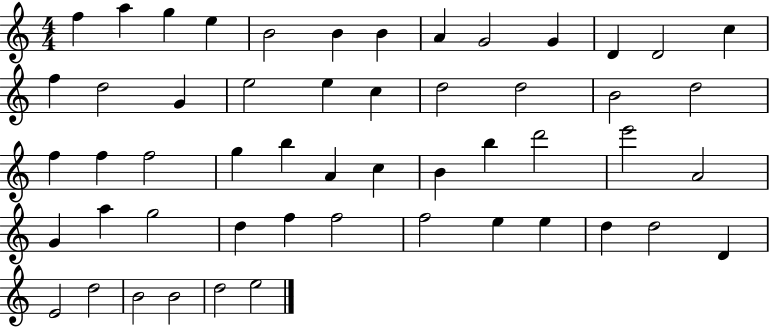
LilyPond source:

{
  \clef treble
  \numericTimeSignature
  \time 4/4
  \key c \major
  f''4 a''4 g''4 e''4 | b'2 b'4 b'4 | a'4 g'2 g'4 | d'4 d'2 c''4 | \break f''4 d''2 g'4 | e''2 e''4 c''4 | d''2 d''2 | b'2 d''2 | \break f''4 f''4 f''2 | g''4 b''4 a'4 c''4 | b'4 b''4 d'''2 | e'''2 a'2 | \break g'4 a''4 g''2 | d''4 f''4 f''2 | f''2 e''4 e''4 | d''4 d''2 d'4 | \break e'2 d''2 | b'2 b'2 | d''2 e''2 | \bar "|."
}